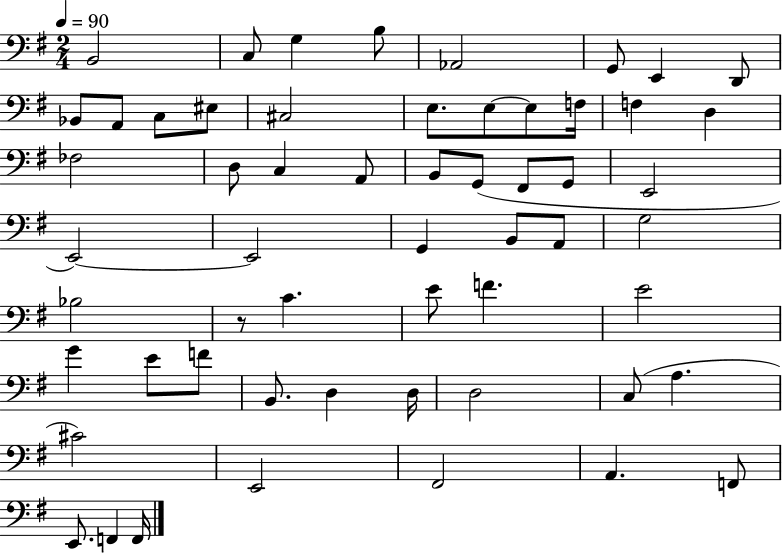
B2/h C3/e G3/q B3/e Ab2/h G2/e E2/q D2/e Bb2/e A2/e C3/e E#3/e C#3/h E3/e. E3/e E3/e F3/s F3/q D3/q Fb3/h D3/e C3/q A2/e B2/e G2/e F#2/e G2/e E2/h E2/h E2/h G2/q B2/e A2/e G3/h Bb3/h R/e C4/q. E4/e F4/q. E4/h G4/q E4/e F4/e B2/e. D3/q D3/s D3/h C3/e A3/q. C#4/h E2/h F#2/h A2/q. F2/e E2/e. F2/q F2/s